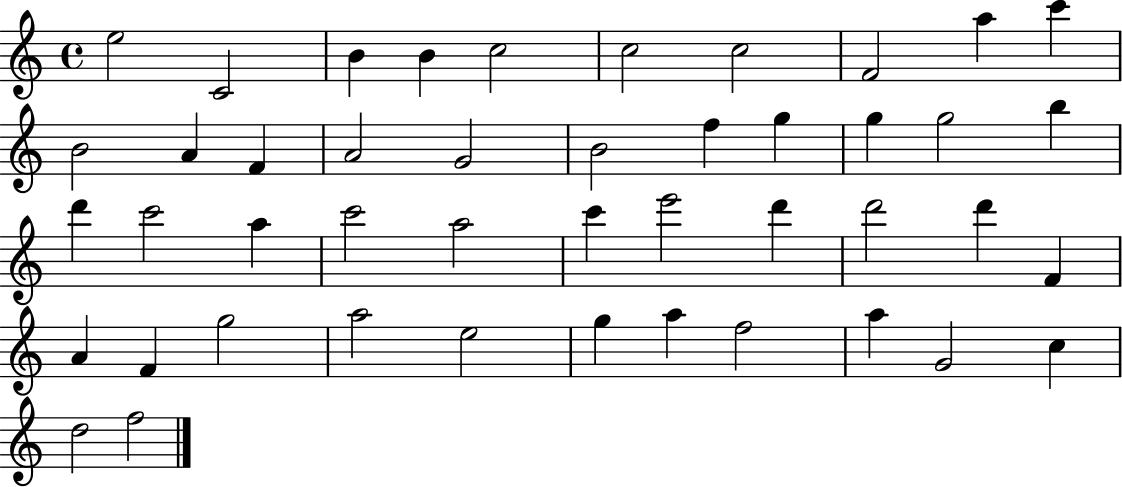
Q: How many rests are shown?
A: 0